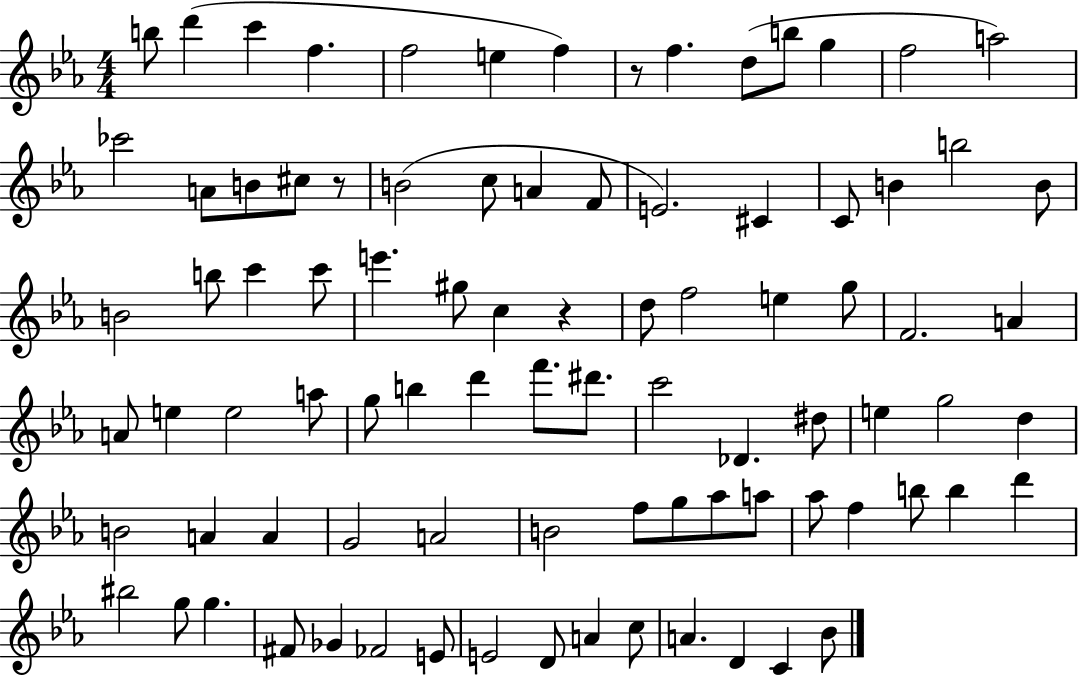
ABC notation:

X:1
T:
M:4/4
L:1/8
K:Eb
=b (d'2 c'2 f3 | f4 =e2 f2) | z f3 (d =b g2 | f4 =a4) |
_c'4 =A =B ^c z | (=B4 c =A2 F | =E6) ^C2 | C =B2 =b4 =B |
=B4 =b c'2 c' | =e'3 ^g c2 z2 | d f4 =e2 g | F6 =A2 |
=A =e2 =e4 =a | g =b2 d'2 f'3/2 ^d'3/2 | c'4 _D3 ^d | =e2 g4 d2 |
=B4 =A2 =A2 | G4 =A4 | =B4 f g a =a | a f2 =b =b2 d'2 |
^b4 g g3 | ^F _G2 _F4 =E | =E4 D =A2 c | =A3 D2 C2 B |]